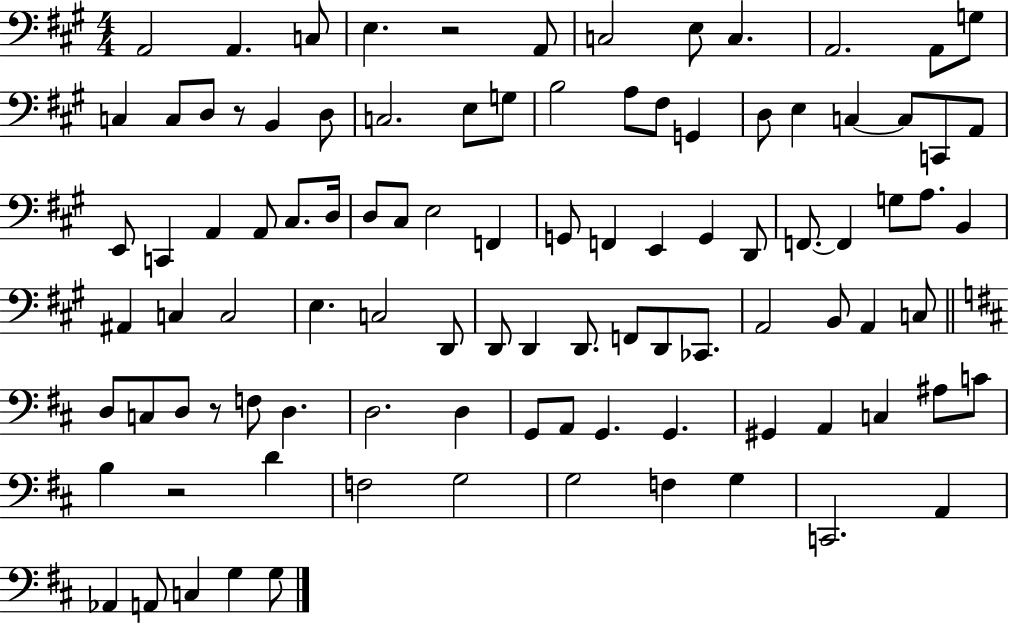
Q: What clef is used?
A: bass